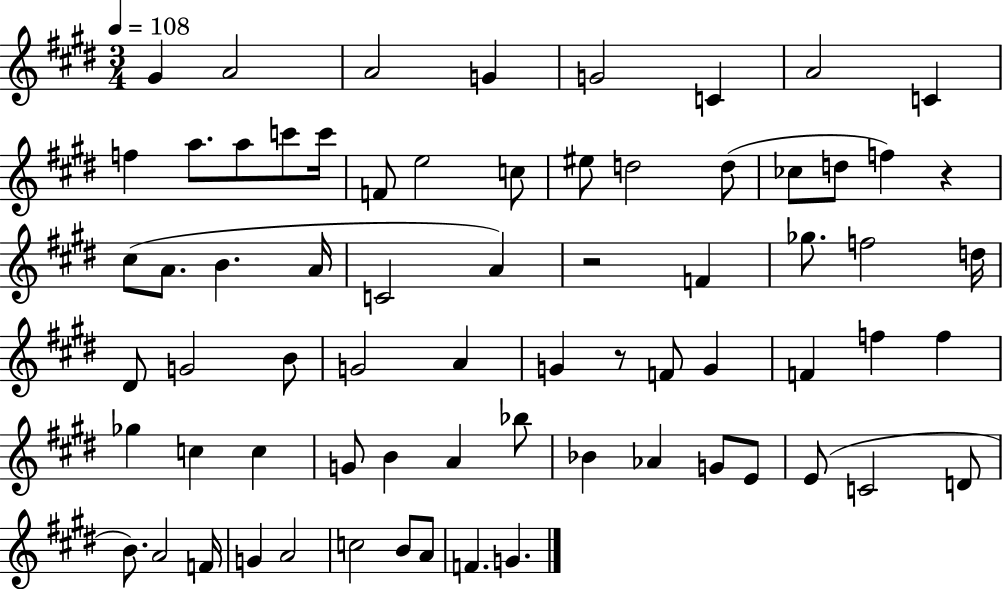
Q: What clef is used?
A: treble